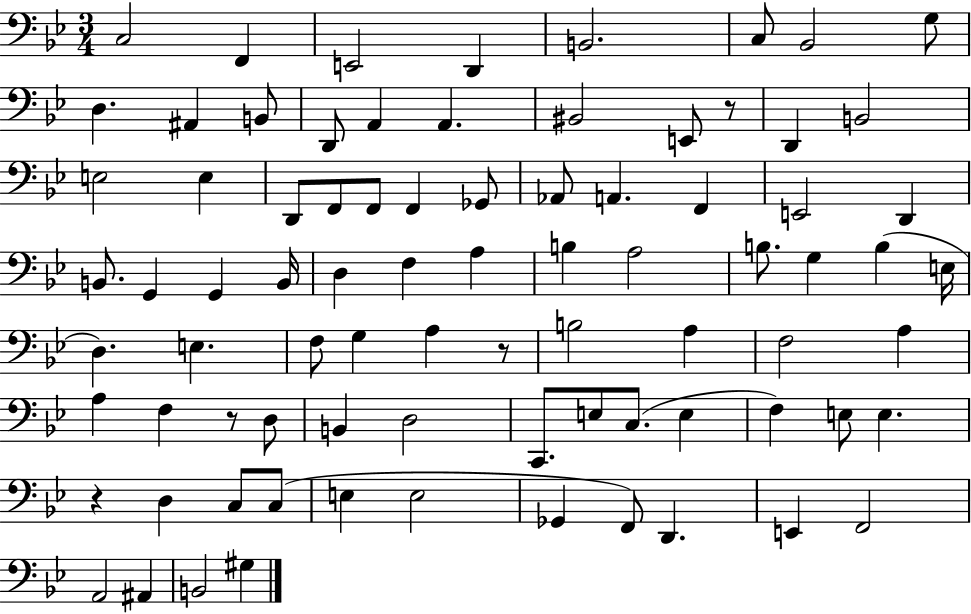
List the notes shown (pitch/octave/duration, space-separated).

C3/h F2/q E2/h D2/q B2/h. C3/e Bb2/h G3/e D3/q. A#2/q B2/e D2/e A2/q A2/q. B#2/h E2/e R/e D2/q B2/h E3/h E3/q D2/e F2/e F2/e F2/q Gb2/e Ab2/e A2/q. F2/q E2/h D2/q B2/e. G2/q G2/q B2/s D3/q F3/q A3/q B3/q A3/h B3/e. G3/q B3/q E3/s D3/q. E3/q. F3/e G3/q A3/q R/e B3/h A3/q F3/h A3/q A3/q F3/q R/e D3/e B2/q D3/h C2/e. E3/e C3/e. E3/q F3/q E3/e E3/q. R/q D3/q C3/e C3/e E3/q E3/h Gb2/q F2/e D2/q. E2/q F2/h A2/h A#2/q B2/h G#3/q